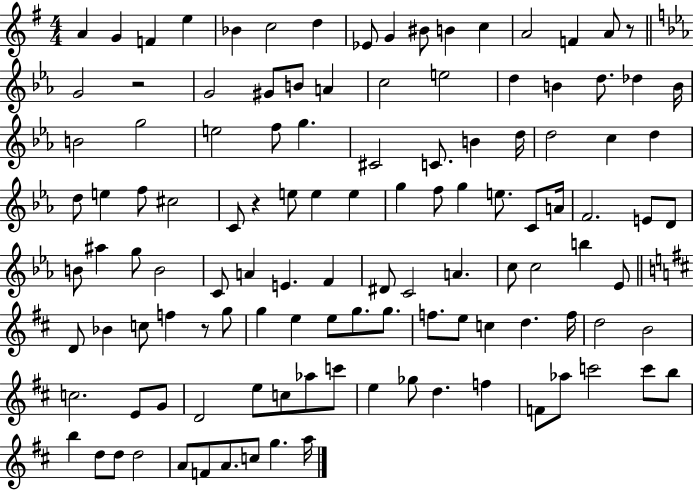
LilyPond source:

{
  \clef treble
  \numericTimeSignature
  \time 4/4
  \key g \major
  a'4 g'4 f'4 e''4 | bes'4 c''2 d''4 | ees'8 g'4 bis'8 b'4 c''4 | a'2 f'4 a'8 r8 | \break \bar "||" \break \key ees \major g'2 r2 | g'2 gis'8 b'8 a'4 | c''2 e''2 | d''4 b'4 d''8. des''4 b'16 | \break b'2 g''2 | e''2 f''8 g''4. | cis'2 c'8. b'4 d''16 | d''2 c''4 d''4 | \break d''8 e''4 f''8 cis''2 | c'8 r4 e''8 e''4 e''4 | g''4 f''8 g''4 e''8. c'8 a'16 | f'2. e'8 d'8 | \break b'8 ais''4 g''8 b'2 | c'8 a'4 e'4. f'4 | dis'8 c'2 a'4. | c''8 c''2 b''4 ees'8 | \break \bar "||" \break \key d \major d'8 bes'4 c''8 f''4 r8 g''8 | g''4 e''4 e''8 g''8. g''8. | f''8. e''8 c''4 d''4. f''16 | d''2 b'2 | \break c''2. e'8 g'8 | d'2 e''8 c''8 aes''8 c'''8 | e''4 ges''8 d''4. f''4 | f'8 aes''8 c'''2 c'''8 b''8 | \break b''4 d''8 d''8 d''2 | a'8 f'8 a'8. c''8 g''4. a''16 | \bar "|."
}